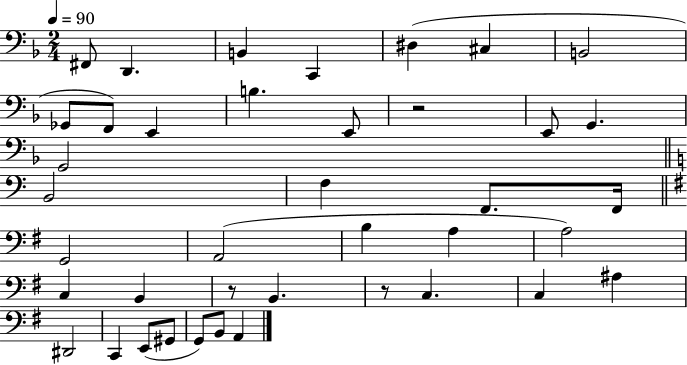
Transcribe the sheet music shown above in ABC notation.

X:1
T:
M:2/4
L:1/8
Q:1/4=90
K:F clef=bass
^F,, D,,3 | =B,,2 C,,2 | (^D,2 ^C,2 | =B,,4 |
_G,, F,,) E,,2 | =B,3 E,, | z4 | E,, G,,3 |
G,,4 ||
K:C clef=bass
B,,4 | F,2 F,,3/2 F,,/2 ||
K:G clef=bass
G,,4 | (A,,4 | B,2 A,2 | A,4) |
C,2 B,,2 | z B,,3 | z C,3 | C,2 ^A,2 |
^D,,4 | C,,2 (E,, ^G,, | G,,) B,, A,,2 |]